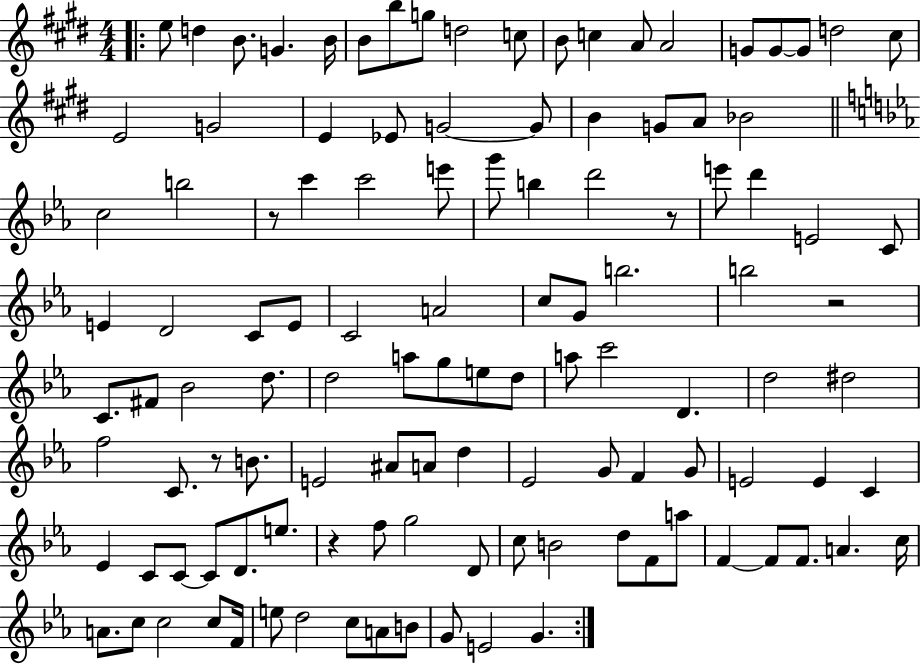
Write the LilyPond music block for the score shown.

{
  \clef treble
  \numericTimeSignature
  \time 4/4
  \key e \major
  \repeat volta 2 { \bar ".|:" e''8 d''4 b'8. g'4. b'16 | b'8 b''8 g''8 d''2 c''8 | b'8 c''4 a'8 a'2 | g'8 g'8~ g'8 d''2 cis''8 | \break e'2 g'2 | e'4 ees'8 g'2~ g'8 | b'4 g'8 a'8 bes'2 | \bar "||" \break \key ees \major c''2 b''2 | r8 c'''4 c'''2 e'''8 | g'''8 b''4 d'''2 r8 | e'''8 d'''4 e'2 c'8 | \break e'4 d'2 c'8 e'8 | c'2 a'2 | c''8 g'8 b''2. | b''2 r2 | \break c'8. fis'8 bes'2 d''8. | d''2 a''8 g''8 e''8 d''8 | a''8 c'''2 d'4. | d''2 dis''2 | \break f''2 c'8. r8 b'8. | e'2 ais'8 a'8 d''4 | ees'2 g'8 f'4 g'8 | e'2 e'4 c'4 | \break ees'4 c'8 c'8~ c'8 d'8. e''8. | r4 f''8 g''2 d'8 | c''8 b'2 d''8 f'8 a''8 | f'4~ f'8 f'8. a'4. c''16 | \break a'8. c''8 c''2 c''8 f'16 | e''8 d''2 c''8 a'8 b'8 | g'8 e'2 g'4. | }
}